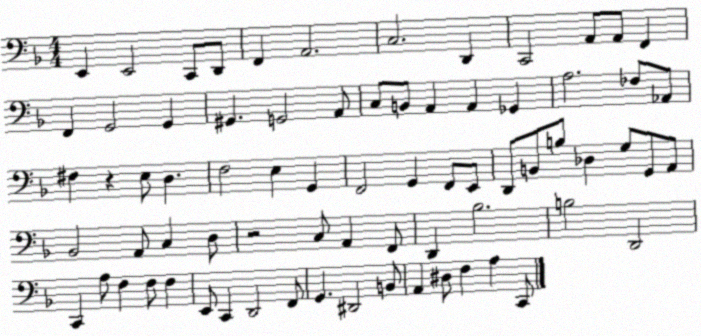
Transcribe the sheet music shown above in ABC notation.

X:1
T:
M:4/4
L:1/8
K:F clef=bass
E,,2 E,,4 C,, D,, | F,,2 A,,6 | C,6 D,,2 | C,,4 A,, A,, F,,2 |
F,,2 G,,4 G,,2 | ^G,,3 =G,,4 A,, | C, =B,, A,,2 A,,2 _G,,2 | A,6 _F, _A,, |
^F,2 z2 E, D,3 | F,4 E,2 G,,2 | F,,4 G,,2 F,, E,, | D,, =B,, =B, _D,2 G, G,, A,, |
B,,4 A,, C,2 D, | z4 C, A,,2 F,, | D,,2 B,6 | =B,4 D,,4 |
C,,2 A, F,2 F, F,2 | E,, C,,2 D,,4 F,, | G,,3 ^D,,4 =B,, | A,,2 ^D, F,2 A,2 C,, |]